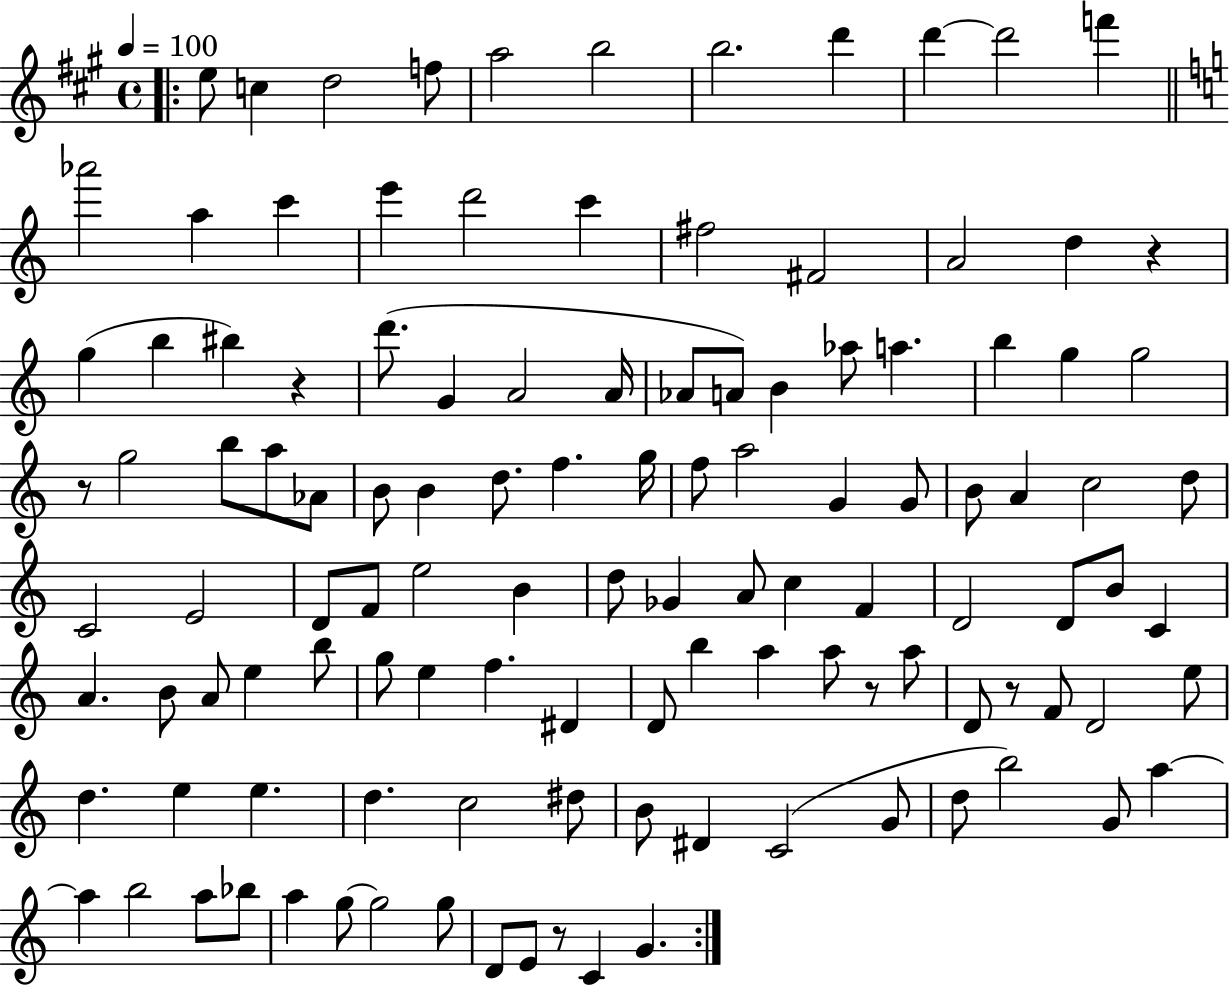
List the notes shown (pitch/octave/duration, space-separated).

E5/e C5/q D5/h F5/e A5/h B5/h B5/h. D6/q D6/q D6/h F6/q Ab6/h A5/q C6/q E6/q D6/h C6/q F#5/h F#4/h A4/h D5/q R/q G5/q B5/q B#5/q R/q D6/e. G4/q A4/h A4/s Ab4/e A4/e B4/q Ab5/e A5/q. B5/q G5/q G5/h R/e G5/h B5/e A5/e Ab4/e B4/e B4/q D5/e. F5/q. G5/s F5/e A5/h G4/q G4/e B4/e A4/q C5/h D5/e C4/h E4/h D4/e F4/e E5/h B4/q D5/e Gb4/q A4/e C5/q F4/q D4/h D4/e B4/e C4/q A4/q. B4/e A4/e E5/q B5/e G5/e E5/q F5/q. D#4/q D4/e B5/q A5/q A5/e R/e A5/e D4/e R/e F4/e D4/h E5/e D5/q. E5/q E5/q. D5/q. C5/h D#5/e B4/e D#4/q C4/h G4/e D5/e B5/h G4/e A5/q A5/q B5/h A5/e Bb5/e A5/q G5/e G5/h G5/e D4/e E4/e R/e C4/q G4/q.